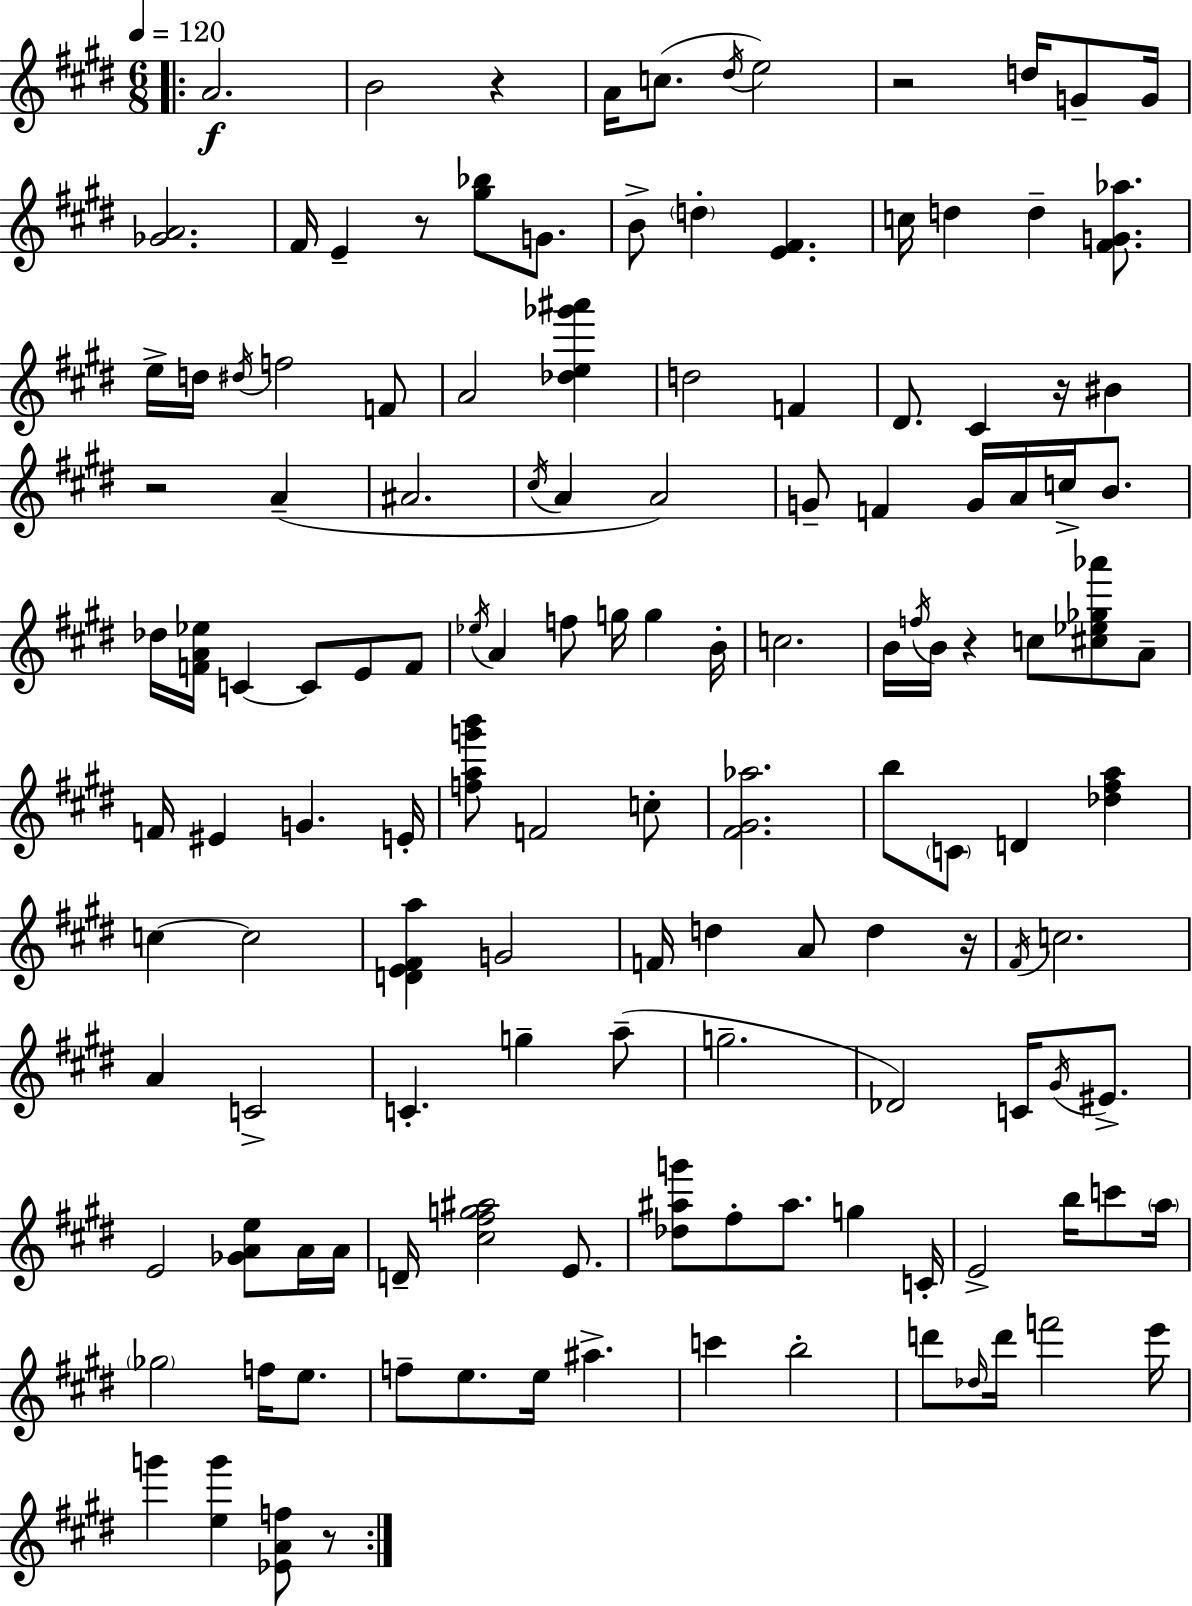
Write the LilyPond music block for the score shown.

{
  \clef treble
  \numericTimeSignature
  \time 6/8
  \key e \major
  \tempo 4 = 120
  \repeat volta 2 { \bar ".|:" a'2.\f | b'2 r4 | a'16 c''8.( \acciaccatura { dis''16 } e''2) | r2 d''16 g'8-- g'16 | \break <ges' a'>2. | fis'16 e'4-- r8 <gis'' bes''>8 g'8. | b'8-> \parenthesize d''4-. <e' fis'>4. | c''16 d''4 d''4-- <fis' g' aes''>8. | \break e''16-> d''16 \acciaccatura { dis''16 } f''2 f'8 | a'2 <des'' e'' ges''' ais'''>4 | d''2 f'4 | dis'8. cis'4 r16 bis'4 | \break r2 a'4--( | ais'2. | \acciaccatura { cis''16 } a'4 a'2) | g'8-- f'4 g'16 a'16 c''16-> b'8. | \break des''16 <f' a' ees''>16 c'4~ c'8 e'8 f'8 | \acciaccatura { ees''16 } a'4 f''8 g''16 g''4 b'16-. | c''2. | b'16 \acciaccatura { f''16 } b'16 r4 c''8 <cis'' ees'' ges'' aes'''>8 a'8-- | \break f'16 eis'4 g'4. e'16-. | <f'' a'' g''' b'''>8 f'2 c''8-. | <fis' gis' aes''>2. | b''8 \parenthesize c'8 d'4 <des'' fis'' a''>4 | \break c''4~ c''2 | <d' e' fis' a''>4 g'2 | f'16 d''4 a'8 d''4 r16 | \acciaccatura { fis'16 } c''2. | \break a'4 c'2-> | c'4.-. g''4-- a''8--( | g''2.-- | des'2) c'16 \acciaccatura { gis'16 } eis'8.-> | \break e'2 <ges' a' e''>8 a'16 a'16 | d'16-- <cis'' fis'' g'' ais''>2 e'8. | <des'' ais'' g'''>8 fis''8-. ais''8. g''4 c'16-. | e'2-> b''16 c'''8 \parenthesize a''16 | \break \parenthesize ges''2 f''16 e''8. | f''8-- e''8. e''16 ais''4.-> | c'''4 b''2-. | d'''8 \grace { des''16 } d'''16 f'''2 e'''16 | \break g'''4 <e'' g'''>4 <ees' a' f''>8 r8 | }
}